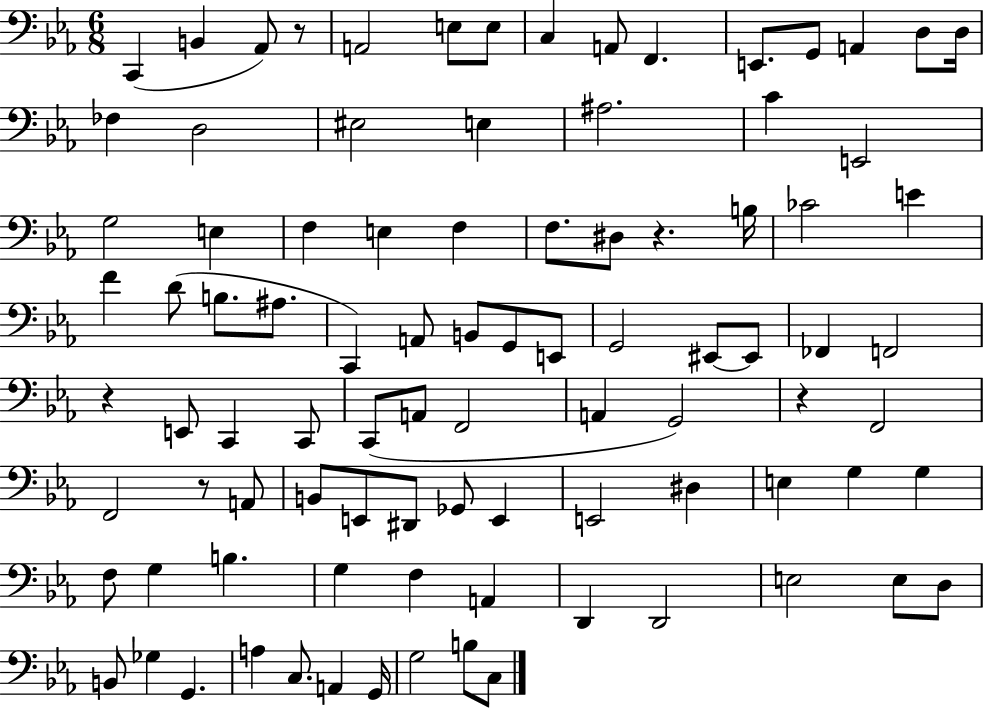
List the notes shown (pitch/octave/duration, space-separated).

C2/q B2/q Ab2/e R/e A2/h E3/e E3/e C3/q A2/e F2/q. E2/e. G2/e A2/q D3/e D3/s Fb3/q D3/h E#3/h E3/q A#3/h. C4/q E2/h G3/h E3/q F3/q E3/q F3/q F3/e. D#3/e R/q. B3/s Cb4/h E4/q F4/q D4/e B3/e. A#3/e. C2/q A2/e B2/e G2/e E2/e G2/h E#2/e E#2/e Fb2/q F2/h R/q E2/e C2/q C2/e C2/e A2/e F2/h A2/q G2/h R/q F2/h F2/h R/e A2/e B2/e E2/e D#2/e Gb2/e E2/q E2/h D#3/q E3/q G3/q G3/q F3/e G3/q B3/q. G3/q F3/q A2/q D2/q D2/h E3/h E3/e D3/e B2/e Gb3/q G2/q. A3/q C3/e. A2/q G2/s G3/h B3/e C3/e